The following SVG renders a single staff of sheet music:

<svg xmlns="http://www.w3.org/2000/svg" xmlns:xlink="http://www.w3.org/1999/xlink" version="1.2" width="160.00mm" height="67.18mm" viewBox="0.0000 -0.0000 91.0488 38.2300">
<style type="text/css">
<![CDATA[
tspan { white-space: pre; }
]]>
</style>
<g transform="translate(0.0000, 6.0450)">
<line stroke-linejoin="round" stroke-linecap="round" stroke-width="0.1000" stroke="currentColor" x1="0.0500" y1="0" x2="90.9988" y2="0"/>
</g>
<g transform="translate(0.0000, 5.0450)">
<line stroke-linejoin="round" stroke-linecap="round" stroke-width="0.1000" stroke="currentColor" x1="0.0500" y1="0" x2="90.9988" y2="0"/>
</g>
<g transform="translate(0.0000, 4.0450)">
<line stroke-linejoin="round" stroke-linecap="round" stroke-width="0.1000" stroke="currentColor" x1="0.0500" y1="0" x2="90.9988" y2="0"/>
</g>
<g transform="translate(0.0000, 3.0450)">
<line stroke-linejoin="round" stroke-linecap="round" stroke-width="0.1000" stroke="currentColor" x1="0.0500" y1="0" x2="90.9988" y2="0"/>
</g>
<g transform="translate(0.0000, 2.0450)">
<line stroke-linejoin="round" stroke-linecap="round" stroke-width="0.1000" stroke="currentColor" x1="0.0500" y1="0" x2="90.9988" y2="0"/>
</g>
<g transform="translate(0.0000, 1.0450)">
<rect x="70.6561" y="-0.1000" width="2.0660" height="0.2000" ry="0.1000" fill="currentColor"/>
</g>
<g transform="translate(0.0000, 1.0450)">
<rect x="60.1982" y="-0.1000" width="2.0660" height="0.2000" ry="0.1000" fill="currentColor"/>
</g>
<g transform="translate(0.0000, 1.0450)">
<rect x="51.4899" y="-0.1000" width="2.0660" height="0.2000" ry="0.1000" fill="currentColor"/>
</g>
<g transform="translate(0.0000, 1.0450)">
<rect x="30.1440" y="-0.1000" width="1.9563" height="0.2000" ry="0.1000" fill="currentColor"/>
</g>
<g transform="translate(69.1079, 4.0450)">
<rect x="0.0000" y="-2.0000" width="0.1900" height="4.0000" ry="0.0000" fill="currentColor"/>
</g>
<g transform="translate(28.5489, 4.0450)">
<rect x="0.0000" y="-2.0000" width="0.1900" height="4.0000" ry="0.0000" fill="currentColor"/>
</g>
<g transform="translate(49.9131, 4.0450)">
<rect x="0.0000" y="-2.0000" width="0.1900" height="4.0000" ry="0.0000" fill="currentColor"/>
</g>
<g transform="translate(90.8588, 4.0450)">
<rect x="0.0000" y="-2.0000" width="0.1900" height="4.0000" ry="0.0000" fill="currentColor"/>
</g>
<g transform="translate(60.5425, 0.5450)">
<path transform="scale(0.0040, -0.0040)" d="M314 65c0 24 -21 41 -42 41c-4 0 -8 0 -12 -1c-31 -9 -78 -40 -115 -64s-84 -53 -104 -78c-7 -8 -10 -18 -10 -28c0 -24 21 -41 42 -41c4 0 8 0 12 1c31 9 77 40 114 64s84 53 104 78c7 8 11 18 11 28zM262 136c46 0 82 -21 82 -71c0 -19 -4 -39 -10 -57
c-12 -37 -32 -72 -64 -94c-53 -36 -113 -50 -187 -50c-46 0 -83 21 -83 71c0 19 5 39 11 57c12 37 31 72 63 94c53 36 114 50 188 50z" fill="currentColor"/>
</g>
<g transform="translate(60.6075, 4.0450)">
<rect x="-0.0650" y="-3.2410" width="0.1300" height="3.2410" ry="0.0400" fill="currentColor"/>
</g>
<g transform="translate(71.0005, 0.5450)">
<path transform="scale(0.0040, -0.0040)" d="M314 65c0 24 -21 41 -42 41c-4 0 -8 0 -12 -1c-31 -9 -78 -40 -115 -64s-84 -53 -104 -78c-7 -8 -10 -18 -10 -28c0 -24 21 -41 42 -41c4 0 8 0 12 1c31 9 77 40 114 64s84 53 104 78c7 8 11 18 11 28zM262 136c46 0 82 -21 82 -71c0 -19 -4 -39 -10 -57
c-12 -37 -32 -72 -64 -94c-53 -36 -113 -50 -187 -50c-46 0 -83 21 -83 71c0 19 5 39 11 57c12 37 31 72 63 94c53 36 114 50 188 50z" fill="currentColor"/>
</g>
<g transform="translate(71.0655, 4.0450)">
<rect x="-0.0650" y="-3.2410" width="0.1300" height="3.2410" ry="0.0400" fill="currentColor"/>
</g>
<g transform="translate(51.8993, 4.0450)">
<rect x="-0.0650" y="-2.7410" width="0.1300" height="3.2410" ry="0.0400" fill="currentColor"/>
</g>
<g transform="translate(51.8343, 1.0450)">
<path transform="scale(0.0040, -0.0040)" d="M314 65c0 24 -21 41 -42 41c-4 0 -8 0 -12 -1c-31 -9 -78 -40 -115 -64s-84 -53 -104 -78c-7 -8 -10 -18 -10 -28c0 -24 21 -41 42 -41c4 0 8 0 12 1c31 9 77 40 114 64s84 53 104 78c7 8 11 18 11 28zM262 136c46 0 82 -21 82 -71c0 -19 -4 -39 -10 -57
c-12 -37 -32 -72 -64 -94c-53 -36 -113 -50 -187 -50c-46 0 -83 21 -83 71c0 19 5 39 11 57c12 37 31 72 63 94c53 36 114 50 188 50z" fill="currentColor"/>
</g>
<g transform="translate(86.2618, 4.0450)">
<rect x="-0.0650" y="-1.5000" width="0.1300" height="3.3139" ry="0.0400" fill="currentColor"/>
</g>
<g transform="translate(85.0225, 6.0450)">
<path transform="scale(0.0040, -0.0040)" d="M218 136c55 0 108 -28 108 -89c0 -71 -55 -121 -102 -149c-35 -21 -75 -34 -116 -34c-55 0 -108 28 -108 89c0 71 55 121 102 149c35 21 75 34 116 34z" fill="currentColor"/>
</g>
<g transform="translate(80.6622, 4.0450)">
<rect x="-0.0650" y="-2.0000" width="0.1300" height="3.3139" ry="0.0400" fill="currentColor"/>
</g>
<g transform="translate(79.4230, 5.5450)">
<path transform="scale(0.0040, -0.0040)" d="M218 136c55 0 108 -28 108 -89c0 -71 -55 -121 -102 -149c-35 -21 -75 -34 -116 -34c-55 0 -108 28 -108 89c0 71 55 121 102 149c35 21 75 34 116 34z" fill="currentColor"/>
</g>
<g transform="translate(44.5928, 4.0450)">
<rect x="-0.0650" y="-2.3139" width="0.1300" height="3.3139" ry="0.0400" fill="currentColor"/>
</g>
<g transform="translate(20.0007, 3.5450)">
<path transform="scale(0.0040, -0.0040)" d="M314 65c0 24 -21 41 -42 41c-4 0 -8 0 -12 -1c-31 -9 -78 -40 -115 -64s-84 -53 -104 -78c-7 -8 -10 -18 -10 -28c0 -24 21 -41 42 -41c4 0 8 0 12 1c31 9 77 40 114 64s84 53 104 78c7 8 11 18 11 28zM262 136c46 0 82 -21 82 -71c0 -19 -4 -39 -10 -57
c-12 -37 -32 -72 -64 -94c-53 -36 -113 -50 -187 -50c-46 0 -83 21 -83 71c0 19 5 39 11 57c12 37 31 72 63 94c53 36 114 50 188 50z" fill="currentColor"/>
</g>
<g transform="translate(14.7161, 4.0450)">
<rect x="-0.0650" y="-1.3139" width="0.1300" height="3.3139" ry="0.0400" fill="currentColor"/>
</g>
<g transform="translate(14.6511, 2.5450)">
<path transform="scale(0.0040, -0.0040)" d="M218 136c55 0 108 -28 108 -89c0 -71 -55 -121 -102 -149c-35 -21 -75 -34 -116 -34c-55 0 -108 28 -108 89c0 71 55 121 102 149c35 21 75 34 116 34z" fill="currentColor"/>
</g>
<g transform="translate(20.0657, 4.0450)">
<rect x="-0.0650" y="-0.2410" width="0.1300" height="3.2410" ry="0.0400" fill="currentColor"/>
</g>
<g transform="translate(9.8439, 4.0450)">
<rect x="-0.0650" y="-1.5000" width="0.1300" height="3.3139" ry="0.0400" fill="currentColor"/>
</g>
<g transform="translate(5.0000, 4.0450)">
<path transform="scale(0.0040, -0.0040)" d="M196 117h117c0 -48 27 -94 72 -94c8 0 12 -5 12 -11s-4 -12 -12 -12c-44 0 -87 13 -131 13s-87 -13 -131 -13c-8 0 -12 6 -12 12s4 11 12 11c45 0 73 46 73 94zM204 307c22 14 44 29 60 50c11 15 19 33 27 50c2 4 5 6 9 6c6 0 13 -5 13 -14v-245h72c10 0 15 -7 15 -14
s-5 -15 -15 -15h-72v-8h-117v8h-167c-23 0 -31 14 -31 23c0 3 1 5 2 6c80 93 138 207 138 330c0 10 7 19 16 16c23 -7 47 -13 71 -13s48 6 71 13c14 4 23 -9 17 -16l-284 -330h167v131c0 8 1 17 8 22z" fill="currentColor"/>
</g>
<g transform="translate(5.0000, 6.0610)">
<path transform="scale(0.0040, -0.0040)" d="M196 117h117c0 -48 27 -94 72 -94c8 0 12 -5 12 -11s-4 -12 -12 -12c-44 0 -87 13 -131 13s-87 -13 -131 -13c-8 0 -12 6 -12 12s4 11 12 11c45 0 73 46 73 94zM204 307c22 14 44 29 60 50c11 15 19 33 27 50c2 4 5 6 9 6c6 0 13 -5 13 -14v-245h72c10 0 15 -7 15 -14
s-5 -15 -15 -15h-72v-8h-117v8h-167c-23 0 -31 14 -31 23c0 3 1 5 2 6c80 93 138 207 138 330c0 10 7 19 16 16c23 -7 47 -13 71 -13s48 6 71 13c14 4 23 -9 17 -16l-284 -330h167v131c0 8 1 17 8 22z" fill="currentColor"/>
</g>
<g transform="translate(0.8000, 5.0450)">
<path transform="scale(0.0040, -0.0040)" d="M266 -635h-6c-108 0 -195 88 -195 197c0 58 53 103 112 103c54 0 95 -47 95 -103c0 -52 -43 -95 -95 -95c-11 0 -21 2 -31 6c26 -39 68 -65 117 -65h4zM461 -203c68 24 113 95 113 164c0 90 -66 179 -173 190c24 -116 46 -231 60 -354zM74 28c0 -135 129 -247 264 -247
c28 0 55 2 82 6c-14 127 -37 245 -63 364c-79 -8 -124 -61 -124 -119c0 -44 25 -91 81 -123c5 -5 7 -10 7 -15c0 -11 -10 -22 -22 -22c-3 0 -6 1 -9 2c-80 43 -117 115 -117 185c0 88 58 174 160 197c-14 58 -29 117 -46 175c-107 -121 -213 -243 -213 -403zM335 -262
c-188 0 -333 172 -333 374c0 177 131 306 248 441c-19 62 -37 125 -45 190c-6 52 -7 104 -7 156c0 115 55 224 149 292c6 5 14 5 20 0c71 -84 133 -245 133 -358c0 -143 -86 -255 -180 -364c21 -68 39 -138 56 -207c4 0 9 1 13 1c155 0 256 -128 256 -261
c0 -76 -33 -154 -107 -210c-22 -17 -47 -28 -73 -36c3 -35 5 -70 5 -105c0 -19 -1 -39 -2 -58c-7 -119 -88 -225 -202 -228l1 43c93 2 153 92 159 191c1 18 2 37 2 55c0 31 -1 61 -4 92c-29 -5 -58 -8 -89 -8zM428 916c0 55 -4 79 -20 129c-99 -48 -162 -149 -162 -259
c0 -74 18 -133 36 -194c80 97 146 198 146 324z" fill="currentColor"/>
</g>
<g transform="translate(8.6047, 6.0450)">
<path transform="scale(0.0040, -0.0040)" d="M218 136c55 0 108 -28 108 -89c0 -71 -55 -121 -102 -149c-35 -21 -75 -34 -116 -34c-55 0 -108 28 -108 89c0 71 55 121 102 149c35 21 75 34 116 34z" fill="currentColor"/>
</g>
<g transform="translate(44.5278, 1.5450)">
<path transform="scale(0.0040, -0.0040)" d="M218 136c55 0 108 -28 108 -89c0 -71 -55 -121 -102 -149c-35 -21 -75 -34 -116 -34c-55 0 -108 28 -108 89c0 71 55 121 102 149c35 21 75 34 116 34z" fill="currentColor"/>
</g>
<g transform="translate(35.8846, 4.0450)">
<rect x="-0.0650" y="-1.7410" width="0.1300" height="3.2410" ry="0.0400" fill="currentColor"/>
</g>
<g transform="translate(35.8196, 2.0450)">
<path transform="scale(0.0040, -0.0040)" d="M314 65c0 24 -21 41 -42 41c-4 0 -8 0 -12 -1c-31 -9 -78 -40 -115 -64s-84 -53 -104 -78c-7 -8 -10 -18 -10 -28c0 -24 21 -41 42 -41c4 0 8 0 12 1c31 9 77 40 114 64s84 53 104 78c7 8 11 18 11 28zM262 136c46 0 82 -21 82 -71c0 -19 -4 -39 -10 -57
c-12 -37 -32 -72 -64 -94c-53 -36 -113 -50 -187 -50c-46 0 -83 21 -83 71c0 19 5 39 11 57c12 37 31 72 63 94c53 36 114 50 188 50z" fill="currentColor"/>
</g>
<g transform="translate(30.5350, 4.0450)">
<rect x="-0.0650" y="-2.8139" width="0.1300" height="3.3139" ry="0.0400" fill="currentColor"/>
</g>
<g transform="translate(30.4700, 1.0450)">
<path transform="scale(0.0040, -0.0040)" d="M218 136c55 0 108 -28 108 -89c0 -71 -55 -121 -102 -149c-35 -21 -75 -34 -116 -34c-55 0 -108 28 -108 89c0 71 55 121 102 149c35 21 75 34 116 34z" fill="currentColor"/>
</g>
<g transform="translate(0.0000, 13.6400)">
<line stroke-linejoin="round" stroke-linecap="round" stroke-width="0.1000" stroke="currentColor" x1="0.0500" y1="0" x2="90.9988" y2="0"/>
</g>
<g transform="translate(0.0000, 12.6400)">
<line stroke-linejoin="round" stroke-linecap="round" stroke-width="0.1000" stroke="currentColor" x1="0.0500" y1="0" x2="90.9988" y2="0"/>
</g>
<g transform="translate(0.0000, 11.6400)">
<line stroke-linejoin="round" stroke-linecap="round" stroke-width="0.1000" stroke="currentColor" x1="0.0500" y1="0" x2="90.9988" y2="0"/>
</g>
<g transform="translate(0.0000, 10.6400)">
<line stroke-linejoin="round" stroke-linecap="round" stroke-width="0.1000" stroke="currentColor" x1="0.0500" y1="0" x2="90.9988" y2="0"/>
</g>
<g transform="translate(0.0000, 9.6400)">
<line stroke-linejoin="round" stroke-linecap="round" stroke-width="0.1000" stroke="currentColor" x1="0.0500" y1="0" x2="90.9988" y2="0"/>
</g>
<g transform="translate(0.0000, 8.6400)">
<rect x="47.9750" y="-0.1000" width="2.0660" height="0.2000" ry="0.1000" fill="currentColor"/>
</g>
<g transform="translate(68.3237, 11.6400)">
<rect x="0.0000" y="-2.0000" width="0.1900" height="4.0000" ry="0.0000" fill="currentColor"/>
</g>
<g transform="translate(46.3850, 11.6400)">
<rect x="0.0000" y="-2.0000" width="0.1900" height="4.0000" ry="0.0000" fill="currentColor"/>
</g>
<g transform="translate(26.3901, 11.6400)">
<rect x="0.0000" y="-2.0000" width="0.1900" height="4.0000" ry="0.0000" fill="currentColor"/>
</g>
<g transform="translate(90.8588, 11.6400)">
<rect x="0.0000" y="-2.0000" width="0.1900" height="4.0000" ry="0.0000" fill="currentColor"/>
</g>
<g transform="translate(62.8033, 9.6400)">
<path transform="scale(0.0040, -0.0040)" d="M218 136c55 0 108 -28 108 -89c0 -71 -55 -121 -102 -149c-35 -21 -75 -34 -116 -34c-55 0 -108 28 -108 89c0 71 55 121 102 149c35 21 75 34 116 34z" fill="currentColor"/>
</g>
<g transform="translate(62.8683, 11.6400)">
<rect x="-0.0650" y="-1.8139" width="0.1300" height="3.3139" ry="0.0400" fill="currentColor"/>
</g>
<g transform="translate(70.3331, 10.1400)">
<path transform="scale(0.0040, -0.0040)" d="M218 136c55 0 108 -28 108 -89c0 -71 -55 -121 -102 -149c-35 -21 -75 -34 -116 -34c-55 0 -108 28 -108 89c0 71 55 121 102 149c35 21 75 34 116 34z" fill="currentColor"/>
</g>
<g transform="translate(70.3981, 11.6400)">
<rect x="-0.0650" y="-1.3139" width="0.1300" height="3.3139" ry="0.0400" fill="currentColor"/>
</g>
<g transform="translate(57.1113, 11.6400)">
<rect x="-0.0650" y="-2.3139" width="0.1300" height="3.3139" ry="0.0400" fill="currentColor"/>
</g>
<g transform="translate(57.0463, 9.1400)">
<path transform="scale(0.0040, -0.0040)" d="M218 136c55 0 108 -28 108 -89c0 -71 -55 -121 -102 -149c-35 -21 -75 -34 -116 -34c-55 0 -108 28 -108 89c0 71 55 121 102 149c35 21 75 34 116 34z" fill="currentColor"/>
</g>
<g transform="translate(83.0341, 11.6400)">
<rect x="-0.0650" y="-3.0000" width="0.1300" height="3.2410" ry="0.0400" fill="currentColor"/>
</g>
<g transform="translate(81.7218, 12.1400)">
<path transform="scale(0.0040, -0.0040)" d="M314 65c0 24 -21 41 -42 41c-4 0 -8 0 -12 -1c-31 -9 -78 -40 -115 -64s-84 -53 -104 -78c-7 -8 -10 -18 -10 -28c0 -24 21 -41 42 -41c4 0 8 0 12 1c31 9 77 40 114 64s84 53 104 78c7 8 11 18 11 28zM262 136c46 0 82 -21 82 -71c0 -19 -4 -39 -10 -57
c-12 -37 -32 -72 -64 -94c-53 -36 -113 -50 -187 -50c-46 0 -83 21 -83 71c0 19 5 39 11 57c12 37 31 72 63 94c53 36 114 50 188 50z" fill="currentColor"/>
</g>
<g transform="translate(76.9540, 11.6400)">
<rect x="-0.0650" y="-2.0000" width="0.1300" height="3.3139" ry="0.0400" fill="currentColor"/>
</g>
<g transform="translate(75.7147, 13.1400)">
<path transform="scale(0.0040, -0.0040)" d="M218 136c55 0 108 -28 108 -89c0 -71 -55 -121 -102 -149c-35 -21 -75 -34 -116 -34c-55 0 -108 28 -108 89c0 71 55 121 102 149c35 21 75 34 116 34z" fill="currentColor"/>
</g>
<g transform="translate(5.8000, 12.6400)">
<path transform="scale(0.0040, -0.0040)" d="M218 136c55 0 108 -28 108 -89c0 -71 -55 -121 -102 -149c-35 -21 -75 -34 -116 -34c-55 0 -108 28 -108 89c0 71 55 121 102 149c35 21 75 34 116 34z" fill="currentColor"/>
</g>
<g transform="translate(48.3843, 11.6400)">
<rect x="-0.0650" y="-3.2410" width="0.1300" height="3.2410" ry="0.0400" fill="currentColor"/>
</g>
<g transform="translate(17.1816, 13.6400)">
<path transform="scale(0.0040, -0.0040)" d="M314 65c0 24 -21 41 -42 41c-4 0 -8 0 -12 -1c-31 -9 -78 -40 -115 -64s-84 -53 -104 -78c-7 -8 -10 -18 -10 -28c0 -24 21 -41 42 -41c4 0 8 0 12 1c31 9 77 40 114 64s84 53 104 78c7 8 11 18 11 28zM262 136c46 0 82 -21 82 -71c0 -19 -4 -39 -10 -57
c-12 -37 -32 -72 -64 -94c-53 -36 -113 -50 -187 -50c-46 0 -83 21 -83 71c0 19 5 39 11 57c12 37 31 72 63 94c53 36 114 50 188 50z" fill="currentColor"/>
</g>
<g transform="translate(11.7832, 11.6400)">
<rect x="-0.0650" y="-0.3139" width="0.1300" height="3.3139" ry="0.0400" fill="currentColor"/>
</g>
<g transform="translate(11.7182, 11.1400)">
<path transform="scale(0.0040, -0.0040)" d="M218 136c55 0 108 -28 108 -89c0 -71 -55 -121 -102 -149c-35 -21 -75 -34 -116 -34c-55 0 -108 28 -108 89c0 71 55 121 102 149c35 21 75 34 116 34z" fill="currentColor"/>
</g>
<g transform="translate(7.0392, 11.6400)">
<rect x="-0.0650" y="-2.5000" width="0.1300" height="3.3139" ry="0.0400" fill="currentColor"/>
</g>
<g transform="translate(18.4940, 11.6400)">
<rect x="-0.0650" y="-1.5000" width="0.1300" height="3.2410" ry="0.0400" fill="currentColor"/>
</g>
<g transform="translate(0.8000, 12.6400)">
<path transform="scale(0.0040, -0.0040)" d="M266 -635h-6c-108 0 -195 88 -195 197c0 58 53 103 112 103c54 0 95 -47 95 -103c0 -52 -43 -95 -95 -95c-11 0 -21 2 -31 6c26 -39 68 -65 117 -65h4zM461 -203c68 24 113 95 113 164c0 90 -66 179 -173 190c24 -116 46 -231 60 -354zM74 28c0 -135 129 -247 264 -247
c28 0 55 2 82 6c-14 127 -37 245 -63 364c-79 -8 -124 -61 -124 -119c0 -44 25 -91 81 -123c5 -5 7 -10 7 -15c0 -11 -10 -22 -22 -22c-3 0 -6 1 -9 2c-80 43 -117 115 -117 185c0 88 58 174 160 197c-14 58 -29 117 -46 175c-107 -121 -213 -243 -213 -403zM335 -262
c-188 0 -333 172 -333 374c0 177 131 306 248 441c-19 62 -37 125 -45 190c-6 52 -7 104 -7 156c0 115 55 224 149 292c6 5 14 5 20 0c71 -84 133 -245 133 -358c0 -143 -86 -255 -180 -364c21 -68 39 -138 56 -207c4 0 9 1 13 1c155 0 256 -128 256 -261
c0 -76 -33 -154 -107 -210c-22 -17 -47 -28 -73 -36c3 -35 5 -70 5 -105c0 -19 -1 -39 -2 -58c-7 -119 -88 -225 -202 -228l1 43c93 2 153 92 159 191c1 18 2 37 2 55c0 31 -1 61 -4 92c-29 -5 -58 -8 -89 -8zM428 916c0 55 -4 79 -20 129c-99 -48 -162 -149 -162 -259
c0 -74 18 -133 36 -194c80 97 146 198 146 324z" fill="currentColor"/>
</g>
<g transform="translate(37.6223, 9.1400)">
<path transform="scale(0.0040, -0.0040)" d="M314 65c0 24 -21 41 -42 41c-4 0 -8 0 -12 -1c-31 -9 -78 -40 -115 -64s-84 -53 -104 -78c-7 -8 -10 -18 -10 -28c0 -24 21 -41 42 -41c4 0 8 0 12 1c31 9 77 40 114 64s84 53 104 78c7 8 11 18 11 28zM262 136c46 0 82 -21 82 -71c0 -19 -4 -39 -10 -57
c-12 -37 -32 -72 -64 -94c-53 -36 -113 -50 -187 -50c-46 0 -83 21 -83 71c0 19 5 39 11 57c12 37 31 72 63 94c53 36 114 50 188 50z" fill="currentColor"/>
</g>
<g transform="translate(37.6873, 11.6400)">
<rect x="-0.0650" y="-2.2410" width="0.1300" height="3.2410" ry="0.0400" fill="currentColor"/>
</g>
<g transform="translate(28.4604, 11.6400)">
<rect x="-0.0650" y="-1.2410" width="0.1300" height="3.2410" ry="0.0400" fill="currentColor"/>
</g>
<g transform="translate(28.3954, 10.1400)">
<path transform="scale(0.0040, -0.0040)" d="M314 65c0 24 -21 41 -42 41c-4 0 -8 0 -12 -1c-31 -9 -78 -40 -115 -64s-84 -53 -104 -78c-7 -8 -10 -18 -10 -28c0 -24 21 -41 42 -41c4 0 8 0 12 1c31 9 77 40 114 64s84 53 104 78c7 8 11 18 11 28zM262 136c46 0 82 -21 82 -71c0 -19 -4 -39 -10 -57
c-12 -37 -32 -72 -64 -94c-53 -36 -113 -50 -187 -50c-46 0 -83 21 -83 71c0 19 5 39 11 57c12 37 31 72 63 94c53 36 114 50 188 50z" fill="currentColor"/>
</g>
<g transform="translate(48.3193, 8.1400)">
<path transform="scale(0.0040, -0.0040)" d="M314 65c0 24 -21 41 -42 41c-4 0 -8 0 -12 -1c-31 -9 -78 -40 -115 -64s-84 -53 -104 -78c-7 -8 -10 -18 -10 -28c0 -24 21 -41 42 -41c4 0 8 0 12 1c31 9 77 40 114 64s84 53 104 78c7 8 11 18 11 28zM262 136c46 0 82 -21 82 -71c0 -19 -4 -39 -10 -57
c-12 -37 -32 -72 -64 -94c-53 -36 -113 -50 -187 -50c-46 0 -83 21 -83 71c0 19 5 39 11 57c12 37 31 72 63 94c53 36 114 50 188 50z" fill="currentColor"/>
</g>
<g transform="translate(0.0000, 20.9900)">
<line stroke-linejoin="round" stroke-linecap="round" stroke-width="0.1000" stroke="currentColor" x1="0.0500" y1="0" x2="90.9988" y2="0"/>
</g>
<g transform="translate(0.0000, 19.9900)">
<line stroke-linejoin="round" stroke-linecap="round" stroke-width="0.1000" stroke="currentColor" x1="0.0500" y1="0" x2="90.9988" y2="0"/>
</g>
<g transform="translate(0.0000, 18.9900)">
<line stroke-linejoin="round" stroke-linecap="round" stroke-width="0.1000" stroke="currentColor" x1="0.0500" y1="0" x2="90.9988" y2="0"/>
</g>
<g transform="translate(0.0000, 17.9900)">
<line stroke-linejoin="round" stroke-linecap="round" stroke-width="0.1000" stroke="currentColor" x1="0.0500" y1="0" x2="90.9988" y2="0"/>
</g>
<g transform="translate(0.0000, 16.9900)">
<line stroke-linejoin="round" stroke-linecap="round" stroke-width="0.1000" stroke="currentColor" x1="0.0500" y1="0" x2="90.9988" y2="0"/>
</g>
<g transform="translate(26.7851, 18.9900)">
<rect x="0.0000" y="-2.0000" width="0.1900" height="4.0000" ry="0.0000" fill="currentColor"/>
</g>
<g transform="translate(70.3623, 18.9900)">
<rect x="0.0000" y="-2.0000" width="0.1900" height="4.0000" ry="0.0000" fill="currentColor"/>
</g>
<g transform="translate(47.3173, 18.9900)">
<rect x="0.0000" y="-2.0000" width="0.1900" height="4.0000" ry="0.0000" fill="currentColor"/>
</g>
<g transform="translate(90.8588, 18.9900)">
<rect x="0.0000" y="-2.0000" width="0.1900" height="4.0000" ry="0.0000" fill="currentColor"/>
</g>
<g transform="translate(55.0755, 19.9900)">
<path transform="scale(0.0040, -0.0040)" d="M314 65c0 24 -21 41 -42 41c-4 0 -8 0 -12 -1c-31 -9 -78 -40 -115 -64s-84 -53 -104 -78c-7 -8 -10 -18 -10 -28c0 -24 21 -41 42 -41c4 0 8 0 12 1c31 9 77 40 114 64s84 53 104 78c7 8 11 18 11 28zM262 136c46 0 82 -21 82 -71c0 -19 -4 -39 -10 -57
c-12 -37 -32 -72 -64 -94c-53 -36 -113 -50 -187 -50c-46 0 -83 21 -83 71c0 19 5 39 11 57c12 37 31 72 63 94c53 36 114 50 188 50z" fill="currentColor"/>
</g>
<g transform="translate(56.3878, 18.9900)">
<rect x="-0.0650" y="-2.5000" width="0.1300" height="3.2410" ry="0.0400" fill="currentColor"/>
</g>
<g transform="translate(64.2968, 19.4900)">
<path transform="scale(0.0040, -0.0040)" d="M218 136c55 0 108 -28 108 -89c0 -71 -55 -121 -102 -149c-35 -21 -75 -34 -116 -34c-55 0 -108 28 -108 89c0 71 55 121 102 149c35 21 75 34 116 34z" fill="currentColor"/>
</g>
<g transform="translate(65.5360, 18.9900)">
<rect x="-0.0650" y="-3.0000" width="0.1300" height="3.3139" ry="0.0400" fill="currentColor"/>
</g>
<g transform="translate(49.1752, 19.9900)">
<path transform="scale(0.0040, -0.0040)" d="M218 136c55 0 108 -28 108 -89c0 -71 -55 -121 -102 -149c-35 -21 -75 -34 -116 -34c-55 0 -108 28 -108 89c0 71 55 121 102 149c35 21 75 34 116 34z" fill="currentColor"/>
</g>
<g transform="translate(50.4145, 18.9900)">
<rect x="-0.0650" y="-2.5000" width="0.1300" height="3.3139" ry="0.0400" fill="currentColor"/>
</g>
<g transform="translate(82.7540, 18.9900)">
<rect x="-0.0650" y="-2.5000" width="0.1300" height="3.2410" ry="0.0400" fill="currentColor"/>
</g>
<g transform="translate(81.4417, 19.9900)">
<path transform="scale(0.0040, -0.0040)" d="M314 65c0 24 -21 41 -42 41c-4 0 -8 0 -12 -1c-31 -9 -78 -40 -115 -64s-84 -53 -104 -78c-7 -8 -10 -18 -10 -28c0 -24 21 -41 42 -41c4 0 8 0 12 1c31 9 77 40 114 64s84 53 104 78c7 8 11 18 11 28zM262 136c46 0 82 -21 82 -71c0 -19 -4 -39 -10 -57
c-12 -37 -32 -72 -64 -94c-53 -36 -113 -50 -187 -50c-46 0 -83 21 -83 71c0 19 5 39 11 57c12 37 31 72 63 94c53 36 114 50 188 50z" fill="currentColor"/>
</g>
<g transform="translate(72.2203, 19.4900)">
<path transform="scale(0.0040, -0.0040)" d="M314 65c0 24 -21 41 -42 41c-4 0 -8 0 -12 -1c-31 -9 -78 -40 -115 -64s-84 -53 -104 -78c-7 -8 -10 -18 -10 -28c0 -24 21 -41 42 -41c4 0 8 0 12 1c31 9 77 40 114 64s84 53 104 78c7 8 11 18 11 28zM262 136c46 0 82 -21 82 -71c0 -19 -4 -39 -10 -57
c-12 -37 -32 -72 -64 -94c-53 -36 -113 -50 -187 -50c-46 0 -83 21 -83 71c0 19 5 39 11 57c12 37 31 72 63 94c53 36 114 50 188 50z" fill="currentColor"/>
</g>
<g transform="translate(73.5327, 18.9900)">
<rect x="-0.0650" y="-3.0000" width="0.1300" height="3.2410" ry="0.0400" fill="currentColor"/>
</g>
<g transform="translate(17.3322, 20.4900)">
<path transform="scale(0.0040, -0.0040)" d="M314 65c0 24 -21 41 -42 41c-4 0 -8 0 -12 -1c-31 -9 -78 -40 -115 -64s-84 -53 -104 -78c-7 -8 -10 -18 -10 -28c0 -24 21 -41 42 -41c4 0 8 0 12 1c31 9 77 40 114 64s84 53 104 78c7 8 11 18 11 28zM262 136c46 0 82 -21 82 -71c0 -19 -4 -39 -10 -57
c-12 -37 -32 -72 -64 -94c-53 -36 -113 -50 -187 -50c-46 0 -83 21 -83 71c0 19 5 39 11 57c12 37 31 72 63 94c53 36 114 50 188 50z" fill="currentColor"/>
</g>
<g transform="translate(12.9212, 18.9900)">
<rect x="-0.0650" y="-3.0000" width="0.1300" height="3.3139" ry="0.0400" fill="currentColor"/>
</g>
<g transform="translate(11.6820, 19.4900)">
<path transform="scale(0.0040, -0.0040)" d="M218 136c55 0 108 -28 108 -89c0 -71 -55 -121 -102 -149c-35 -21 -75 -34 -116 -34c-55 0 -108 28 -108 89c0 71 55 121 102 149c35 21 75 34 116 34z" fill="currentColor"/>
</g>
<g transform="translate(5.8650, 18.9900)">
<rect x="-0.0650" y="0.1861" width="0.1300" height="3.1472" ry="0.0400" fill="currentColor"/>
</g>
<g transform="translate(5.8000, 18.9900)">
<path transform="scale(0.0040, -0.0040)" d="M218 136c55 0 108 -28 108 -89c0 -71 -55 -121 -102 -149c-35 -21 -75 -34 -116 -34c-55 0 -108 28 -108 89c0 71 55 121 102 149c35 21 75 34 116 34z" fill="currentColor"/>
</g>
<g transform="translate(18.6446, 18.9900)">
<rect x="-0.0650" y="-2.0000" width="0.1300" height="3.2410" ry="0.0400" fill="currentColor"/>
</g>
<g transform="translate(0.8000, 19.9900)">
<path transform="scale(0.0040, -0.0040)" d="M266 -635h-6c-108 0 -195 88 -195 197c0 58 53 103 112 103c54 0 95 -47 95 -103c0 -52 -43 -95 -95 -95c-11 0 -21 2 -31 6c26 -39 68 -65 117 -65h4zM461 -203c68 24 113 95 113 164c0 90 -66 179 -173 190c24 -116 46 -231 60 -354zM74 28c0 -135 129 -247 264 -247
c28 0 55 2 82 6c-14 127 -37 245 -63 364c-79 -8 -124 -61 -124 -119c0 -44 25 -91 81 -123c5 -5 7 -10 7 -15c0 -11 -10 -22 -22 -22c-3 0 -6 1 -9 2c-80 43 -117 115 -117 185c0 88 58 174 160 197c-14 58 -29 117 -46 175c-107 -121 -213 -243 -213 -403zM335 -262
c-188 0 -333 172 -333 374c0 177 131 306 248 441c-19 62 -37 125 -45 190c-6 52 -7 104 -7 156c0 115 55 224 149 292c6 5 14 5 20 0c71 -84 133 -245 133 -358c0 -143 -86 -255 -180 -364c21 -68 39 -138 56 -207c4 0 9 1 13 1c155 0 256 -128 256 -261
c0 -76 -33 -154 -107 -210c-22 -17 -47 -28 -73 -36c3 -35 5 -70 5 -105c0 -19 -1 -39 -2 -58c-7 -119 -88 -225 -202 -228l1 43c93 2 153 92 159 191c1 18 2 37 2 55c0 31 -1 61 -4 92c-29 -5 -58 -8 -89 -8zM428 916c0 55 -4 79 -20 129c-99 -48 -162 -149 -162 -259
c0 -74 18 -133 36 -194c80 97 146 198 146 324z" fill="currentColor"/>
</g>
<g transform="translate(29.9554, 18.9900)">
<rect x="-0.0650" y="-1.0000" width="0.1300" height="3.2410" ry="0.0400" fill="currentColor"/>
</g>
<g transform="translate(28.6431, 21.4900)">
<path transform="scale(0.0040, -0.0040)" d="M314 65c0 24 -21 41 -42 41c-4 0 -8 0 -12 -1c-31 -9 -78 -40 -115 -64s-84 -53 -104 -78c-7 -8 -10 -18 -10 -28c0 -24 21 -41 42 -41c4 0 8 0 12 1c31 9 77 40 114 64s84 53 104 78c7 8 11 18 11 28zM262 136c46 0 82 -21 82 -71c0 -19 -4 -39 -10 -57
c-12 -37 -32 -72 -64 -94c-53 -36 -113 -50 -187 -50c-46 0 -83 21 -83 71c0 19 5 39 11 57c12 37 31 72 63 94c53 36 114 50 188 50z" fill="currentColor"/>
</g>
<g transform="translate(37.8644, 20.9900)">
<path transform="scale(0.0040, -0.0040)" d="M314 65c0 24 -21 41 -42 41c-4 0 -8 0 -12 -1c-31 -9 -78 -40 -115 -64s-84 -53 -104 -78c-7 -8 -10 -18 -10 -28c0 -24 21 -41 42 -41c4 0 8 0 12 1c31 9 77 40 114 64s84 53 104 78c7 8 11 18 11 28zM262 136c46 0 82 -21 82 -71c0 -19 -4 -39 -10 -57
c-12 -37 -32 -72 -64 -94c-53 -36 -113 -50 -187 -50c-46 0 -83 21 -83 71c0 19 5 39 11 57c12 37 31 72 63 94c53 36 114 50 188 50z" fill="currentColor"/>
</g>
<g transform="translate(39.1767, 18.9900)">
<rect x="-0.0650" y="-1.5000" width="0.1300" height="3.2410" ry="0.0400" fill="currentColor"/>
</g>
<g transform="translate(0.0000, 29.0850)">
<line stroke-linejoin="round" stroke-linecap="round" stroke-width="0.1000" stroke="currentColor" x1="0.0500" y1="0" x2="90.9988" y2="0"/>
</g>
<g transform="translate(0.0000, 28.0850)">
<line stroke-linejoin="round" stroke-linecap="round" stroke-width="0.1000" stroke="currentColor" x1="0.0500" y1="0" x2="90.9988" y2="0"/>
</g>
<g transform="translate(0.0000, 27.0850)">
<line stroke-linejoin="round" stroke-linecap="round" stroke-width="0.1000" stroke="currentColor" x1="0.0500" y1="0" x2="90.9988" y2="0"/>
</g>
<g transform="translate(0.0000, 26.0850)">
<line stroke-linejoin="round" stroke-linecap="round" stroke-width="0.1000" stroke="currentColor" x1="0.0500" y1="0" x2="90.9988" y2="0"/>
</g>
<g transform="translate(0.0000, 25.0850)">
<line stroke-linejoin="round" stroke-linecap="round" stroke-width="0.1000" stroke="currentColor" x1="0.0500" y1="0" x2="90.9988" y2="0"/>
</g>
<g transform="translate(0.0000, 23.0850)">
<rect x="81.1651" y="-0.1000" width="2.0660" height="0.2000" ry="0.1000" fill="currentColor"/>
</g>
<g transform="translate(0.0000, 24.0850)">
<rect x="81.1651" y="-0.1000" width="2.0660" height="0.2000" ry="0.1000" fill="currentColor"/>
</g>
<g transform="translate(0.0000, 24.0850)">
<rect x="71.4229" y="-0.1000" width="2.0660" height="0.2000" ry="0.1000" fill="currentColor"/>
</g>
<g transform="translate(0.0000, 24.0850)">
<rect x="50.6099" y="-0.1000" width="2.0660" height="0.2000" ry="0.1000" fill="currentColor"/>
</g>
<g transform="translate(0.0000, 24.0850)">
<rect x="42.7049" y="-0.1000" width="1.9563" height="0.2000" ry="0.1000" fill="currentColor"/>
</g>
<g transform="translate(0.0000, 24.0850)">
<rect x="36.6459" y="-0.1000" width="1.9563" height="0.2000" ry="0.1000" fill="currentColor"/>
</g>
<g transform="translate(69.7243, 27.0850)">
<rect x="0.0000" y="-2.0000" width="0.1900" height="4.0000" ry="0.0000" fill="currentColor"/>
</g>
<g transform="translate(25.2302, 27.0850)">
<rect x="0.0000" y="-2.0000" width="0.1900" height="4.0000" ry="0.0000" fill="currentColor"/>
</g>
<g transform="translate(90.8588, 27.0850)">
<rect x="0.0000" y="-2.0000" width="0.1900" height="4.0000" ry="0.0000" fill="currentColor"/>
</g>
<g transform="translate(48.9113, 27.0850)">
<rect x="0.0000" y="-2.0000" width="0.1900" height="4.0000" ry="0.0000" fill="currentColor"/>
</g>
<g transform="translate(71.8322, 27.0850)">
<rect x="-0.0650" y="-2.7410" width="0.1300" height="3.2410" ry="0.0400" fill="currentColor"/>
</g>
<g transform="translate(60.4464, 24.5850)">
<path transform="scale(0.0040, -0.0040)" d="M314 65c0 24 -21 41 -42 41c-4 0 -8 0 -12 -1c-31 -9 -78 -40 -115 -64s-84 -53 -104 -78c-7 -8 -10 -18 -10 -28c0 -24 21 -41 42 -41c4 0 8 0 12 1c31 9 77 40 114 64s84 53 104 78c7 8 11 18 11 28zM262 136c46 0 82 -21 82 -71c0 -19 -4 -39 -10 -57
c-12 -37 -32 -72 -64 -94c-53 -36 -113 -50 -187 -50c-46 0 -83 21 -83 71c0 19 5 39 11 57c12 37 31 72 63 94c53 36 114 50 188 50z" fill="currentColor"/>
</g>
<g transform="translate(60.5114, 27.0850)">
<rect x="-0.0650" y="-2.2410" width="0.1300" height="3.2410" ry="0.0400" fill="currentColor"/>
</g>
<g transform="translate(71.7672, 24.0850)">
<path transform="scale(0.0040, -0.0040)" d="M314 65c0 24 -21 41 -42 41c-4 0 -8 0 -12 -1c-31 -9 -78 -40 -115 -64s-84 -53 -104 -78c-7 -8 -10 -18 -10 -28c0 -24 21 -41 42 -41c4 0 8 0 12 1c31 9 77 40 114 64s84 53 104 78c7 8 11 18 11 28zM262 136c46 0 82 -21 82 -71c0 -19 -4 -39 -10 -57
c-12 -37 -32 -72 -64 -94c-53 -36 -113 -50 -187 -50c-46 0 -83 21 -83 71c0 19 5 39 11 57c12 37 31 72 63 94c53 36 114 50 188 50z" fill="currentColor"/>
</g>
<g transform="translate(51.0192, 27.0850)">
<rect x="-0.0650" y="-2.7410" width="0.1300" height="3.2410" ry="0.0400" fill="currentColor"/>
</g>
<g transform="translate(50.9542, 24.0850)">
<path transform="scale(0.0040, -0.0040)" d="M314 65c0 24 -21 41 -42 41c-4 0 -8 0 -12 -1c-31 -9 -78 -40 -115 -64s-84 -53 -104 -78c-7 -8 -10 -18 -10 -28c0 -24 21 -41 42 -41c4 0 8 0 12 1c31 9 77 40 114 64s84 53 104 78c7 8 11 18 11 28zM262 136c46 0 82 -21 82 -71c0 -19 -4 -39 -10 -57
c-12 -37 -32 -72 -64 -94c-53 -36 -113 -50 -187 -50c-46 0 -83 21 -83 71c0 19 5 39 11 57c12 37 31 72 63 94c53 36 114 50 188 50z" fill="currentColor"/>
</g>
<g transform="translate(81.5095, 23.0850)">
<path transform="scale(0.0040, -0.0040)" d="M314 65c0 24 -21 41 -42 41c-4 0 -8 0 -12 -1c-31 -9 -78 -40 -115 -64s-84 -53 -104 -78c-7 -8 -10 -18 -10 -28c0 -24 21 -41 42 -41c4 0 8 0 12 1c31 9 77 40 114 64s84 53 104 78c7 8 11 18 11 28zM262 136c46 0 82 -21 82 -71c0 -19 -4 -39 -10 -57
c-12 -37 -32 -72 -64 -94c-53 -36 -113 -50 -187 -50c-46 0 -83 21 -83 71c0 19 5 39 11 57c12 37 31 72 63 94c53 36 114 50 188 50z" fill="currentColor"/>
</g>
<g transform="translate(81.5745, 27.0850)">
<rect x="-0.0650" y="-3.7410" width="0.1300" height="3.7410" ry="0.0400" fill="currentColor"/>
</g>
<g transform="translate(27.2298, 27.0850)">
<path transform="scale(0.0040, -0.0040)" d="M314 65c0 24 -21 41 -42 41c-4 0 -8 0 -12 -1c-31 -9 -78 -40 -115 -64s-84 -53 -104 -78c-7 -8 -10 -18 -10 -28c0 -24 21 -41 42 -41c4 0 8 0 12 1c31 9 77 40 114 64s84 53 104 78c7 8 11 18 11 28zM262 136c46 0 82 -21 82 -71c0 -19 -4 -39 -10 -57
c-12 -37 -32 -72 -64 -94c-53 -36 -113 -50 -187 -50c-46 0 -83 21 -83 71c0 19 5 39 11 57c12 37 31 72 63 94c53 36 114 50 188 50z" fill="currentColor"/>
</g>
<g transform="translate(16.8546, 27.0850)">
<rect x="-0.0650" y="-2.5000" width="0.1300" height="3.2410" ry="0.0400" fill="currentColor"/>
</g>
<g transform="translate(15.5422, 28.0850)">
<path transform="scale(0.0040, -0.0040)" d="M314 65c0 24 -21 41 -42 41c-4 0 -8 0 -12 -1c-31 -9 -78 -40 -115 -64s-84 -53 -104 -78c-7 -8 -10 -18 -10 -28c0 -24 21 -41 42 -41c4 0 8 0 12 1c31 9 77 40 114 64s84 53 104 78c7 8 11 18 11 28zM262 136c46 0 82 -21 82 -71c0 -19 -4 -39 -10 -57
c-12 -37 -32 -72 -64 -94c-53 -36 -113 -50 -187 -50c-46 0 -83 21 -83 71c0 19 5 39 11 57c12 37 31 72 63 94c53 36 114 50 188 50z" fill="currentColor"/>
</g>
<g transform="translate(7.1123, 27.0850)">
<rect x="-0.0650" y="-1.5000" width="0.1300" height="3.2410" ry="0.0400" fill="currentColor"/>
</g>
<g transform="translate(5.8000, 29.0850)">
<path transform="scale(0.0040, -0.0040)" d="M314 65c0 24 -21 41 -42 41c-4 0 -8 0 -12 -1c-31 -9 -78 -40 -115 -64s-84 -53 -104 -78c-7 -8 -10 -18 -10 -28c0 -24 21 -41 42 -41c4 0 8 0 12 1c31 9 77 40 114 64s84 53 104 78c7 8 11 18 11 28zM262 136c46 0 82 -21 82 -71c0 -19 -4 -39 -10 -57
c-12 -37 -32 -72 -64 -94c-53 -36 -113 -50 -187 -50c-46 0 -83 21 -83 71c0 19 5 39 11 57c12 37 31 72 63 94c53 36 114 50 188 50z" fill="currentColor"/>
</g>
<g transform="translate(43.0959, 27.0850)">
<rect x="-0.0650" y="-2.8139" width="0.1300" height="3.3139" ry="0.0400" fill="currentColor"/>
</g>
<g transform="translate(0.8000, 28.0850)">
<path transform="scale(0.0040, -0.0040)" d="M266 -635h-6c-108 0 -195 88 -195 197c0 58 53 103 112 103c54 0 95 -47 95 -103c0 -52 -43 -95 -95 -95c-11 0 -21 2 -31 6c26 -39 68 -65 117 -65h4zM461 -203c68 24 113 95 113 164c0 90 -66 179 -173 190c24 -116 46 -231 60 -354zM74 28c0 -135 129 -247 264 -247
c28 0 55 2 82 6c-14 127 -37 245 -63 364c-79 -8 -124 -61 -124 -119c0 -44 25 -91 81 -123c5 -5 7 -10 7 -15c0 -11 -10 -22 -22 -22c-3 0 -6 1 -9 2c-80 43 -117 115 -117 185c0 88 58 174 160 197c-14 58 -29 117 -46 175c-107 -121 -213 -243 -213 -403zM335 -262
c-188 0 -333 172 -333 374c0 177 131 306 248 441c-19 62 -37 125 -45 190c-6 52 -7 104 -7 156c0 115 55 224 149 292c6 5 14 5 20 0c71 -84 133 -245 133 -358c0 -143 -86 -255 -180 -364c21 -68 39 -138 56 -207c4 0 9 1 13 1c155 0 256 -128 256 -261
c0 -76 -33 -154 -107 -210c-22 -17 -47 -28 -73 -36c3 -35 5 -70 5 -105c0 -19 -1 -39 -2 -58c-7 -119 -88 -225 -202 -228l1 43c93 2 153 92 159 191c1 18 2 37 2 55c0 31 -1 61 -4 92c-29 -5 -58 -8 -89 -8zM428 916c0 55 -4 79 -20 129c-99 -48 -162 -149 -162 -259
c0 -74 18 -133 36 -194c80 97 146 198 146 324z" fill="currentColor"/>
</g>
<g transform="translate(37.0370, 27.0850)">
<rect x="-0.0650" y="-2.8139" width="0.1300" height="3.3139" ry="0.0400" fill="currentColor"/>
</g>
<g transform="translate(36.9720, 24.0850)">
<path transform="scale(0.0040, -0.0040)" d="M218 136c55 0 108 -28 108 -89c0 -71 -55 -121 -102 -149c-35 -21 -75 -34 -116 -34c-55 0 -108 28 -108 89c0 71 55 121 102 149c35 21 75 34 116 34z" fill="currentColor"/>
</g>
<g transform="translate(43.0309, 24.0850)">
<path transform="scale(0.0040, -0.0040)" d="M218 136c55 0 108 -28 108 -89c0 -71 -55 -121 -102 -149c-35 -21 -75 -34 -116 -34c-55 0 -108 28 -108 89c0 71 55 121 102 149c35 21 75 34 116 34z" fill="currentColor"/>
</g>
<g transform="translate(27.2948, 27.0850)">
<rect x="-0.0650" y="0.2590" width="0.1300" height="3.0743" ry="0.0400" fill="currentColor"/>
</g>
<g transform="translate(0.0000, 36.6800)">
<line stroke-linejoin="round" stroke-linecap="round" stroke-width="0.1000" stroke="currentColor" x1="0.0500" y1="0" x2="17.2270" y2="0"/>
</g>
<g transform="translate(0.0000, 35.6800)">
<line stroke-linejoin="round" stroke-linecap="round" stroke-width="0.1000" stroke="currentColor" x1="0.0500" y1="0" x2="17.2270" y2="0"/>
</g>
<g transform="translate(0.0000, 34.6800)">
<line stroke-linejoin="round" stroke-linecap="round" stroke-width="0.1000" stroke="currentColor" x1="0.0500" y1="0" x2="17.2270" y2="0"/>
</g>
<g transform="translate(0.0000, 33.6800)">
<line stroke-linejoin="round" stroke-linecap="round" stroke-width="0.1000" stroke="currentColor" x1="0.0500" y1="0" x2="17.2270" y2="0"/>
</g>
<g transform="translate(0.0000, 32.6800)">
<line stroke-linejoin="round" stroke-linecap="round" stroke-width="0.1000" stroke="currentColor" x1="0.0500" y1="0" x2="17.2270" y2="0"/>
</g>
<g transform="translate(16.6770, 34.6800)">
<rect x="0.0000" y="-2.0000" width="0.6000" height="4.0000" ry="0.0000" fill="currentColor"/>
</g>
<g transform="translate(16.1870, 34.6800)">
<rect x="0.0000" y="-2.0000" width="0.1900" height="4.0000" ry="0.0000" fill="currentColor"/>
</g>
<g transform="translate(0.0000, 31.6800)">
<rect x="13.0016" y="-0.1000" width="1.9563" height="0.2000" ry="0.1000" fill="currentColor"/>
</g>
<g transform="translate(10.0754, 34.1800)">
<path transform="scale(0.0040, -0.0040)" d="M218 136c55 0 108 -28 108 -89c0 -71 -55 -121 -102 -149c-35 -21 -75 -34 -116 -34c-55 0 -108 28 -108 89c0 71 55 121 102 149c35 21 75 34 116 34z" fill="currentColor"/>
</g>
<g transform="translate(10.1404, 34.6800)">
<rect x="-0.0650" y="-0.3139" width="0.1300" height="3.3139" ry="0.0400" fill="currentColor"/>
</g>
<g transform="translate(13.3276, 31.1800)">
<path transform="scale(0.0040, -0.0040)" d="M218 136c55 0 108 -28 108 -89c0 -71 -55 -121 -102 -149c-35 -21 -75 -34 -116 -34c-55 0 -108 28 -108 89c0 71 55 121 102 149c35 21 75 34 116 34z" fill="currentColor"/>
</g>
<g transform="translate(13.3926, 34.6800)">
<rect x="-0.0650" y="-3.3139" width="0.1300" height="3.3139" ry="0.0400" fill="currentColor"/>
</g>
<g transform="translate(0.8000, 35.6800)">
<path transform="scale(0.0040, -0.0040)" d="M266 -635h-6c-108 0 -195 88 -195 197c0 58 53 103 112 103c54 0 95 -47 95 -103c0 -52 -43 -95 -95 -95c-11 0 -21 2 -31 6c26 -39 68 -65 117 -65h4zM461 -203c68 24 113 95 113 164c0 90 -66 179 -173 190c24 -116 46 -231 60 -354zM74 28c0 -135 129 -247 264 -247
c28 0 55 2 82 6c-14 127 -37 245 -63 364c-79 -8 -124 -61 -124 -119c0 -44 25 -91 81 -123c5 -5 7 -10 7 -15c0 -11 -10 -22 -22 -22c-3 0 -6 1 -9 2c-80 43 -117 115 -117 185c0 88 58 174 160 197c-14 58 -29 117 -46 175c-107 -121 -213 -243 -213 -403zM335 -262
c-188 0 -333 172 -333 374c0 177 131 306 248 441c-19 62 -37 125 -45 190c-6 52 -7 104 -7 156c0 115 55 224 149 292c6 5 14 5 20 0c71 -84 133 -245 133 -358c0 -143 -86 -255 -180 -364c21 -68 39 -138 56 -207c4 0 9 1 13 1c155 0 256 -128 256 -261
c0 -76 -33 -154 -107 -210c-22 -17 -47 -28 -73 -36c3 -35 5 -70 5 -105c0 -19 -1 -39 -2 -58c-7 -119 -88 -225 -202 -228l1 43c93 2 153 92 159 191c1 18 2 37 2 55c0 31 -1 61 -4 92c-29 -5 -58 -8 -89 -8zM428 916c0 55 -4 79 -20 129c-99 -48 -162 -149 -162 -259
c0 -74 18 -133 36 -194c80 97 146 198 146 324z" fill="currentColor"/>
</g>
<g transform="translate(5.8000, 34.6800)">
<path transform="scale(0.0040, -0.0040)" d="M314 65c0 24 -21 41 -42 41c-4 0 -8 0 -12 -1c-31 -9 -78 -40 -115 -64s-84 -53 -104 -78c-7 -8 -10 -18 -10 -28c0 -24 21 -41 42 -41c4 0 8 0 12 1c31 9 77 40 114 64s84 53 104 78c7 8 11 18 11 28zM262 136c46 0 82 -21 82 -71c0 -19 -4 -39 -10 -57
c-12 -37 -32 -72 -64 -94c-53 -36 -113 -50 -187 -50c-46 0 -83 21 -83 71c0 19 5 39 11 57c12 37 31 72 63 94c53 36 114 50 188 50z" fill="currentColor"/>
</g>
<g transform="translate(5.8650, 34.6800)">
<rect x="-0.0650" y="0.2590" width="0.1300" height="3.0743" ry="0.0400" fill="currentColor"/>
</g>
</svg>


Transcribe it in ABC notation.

X:1
T:
M:4/4
L:1/8
K:C
E2 e2 c4 | a2 f4 g2 | a4 b4 | b4 F2 E2 |
G2 c2 E4 | e4 g4 | b4 g2 f2 | e2 F2 A4 |
B2 A2 F4 | D4 E4 | G2 G4 A2 | A4 G4 |
E4 G4 | B4 a2 a2 | a4 g4 | a4 c'4 |
B4 c2 b2 |]